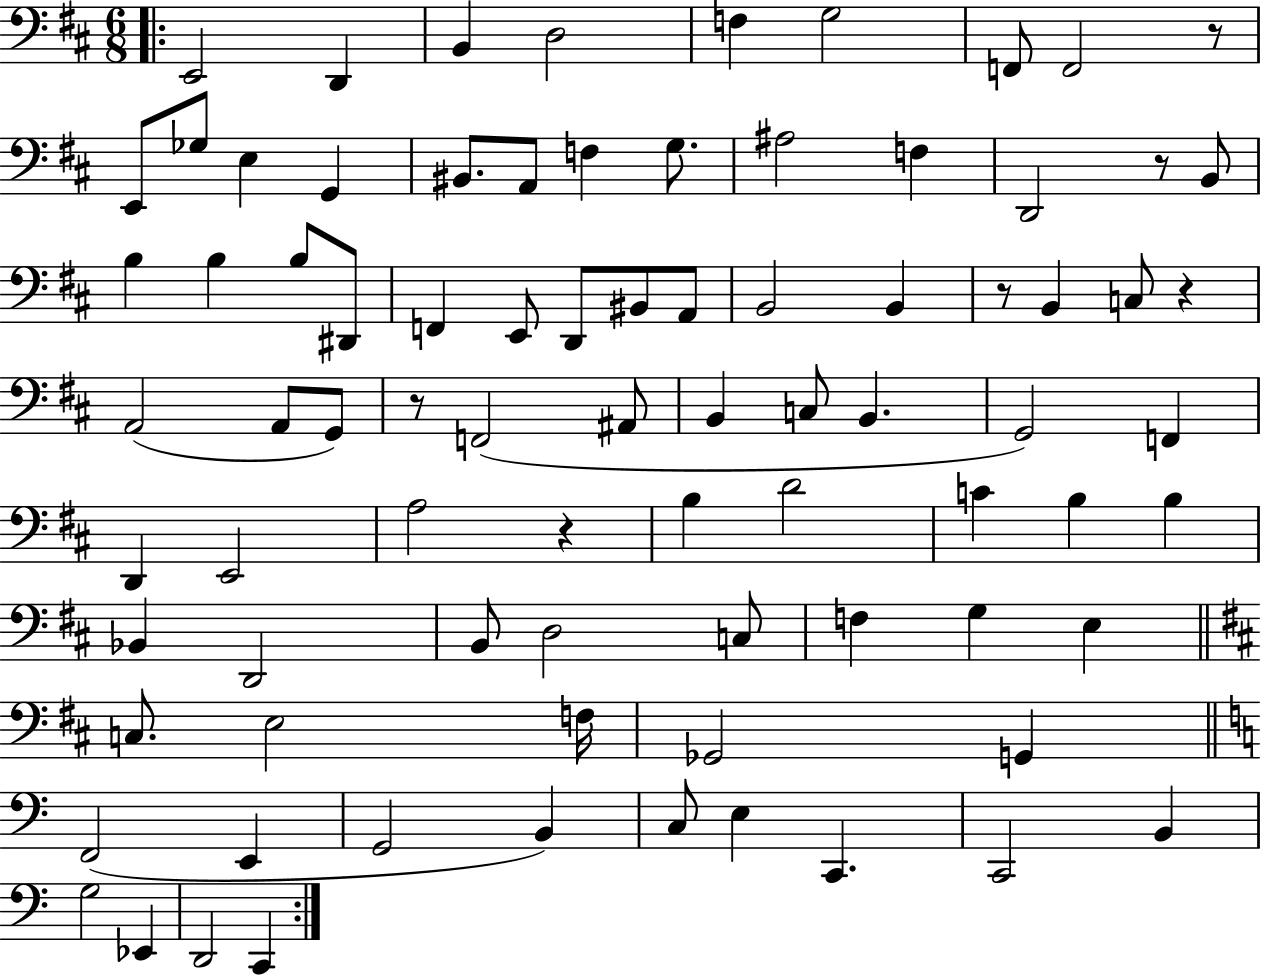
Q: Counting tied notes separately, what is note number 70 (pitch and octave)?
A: E3